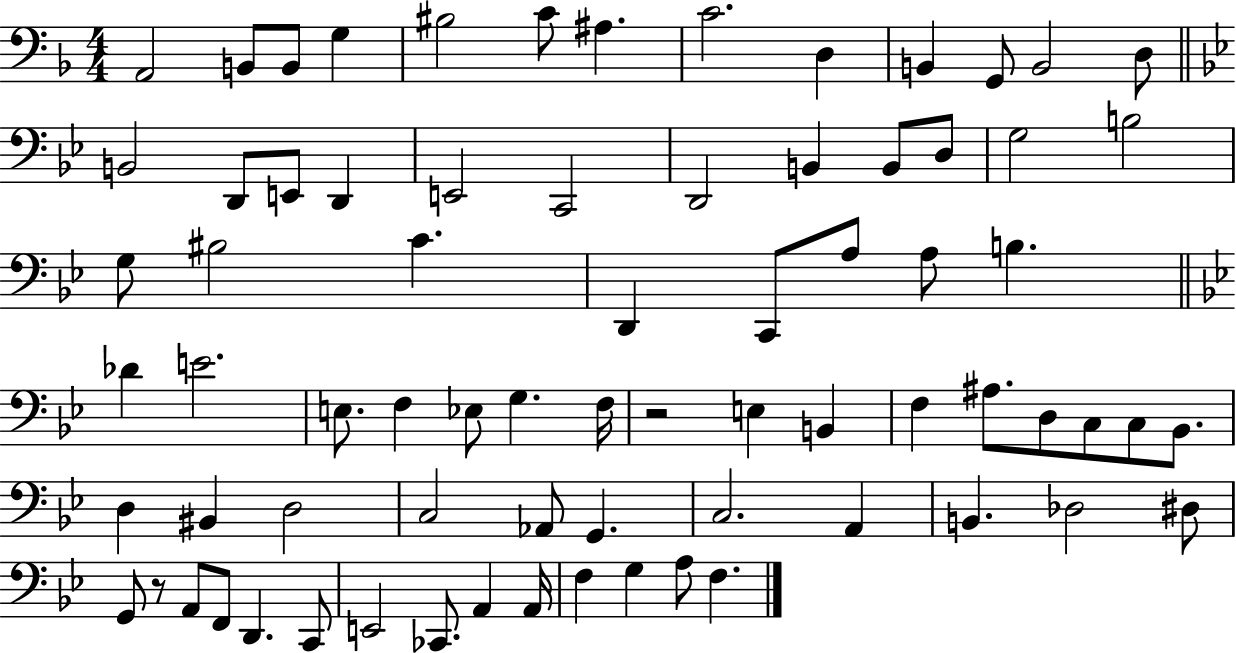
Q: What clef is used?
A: bass